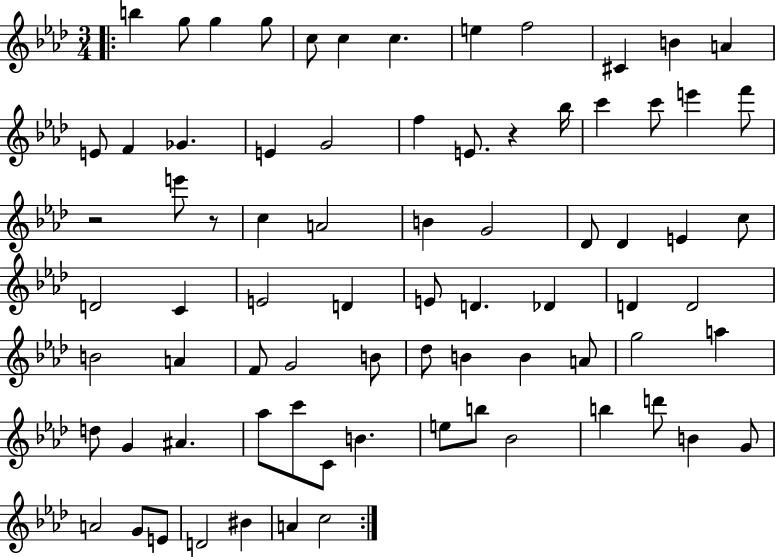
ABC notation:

X:1
T:
M:3/4
L:1/8
K:Ab
|: =b2 g g2 g | c c2 c3 | =e2 f4 | ^C2 =B2 =A2 |
=E F2 _G3 | =E2 G4 | f2 =E3/2 z2 b/2 | c'2 c' =e'2 f' |
z4 =e' z | c2 =A4 | =B2 G4 | D D2 =E2 c |
=D4 C2 | =E4 =D2 | =E =D3 _D2 | =D2 =D4 |
=B4 =A2 | F G4 =B | d =B2 =B2 =A | g4 =a2 |
=d G2 ^A3 | a c' C =B3 | =e =b _B4 | =b2 =d' =B2 G |
=A4 G =E | =D4 ^B2 | =A2 c4 :|